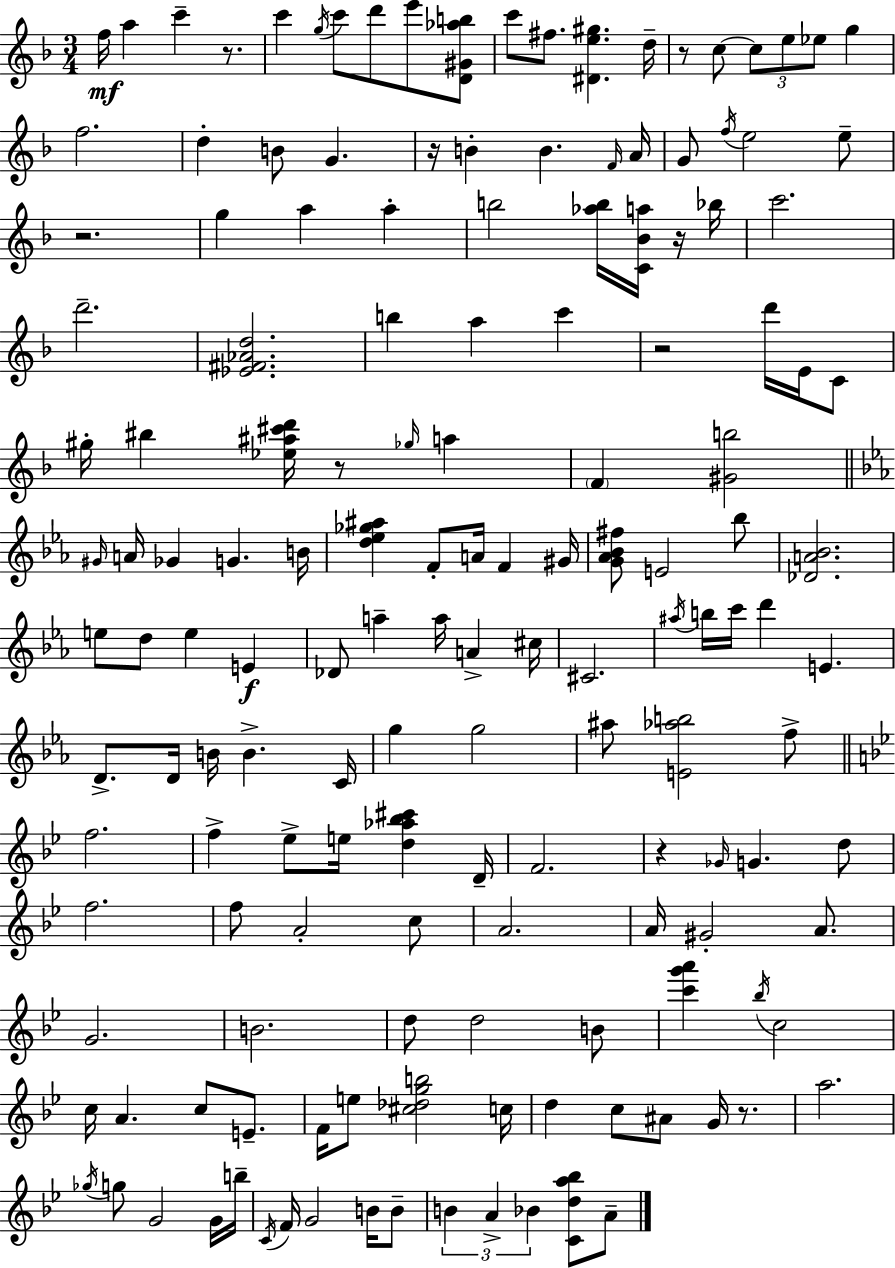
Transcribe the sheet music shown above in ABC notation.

X:1
T:
M:3/4
L:1/8
K:Dm
!mf!f/2 a2 !tenuto!c'2 z3/2 | c'2 {/g/2} c' d' e' [D^G_a=b] | c' ^f3/2 [^De^g]3 !tenuto!=d/2 | z c- (3c e _e g2 |
f6 | .d2 =B G3 | z/2 .=B2 =B3 {F/2} A/2 | G {/f/2} e4 !tenuto!e |
z6 | g2 a2 .a2 | =b4 [_a=b]/2 [C_B=a]/2 z/2 _b/2 | c'6 |
!tenuto!d'6 | [_E^F_Ad]6 | =b2 a2 c'2 | z4 d'/2 E/2 C |
.^g/2 ^b2 [_e^a^c'd']/2 z {_g/2} =a2 | F2 [^G=b]4 ||
K:Eb
{^G/2} =A/2 _G2 =G3 =B/2 | [de_g^a]2 .F =A/2 F2 ^G/2 | [GAB^f] =E4 b | [_D=AB]6 |
=e d =e2 !f!=E2 | _D !tenuto!=a2 =a/2 !accent!=A2 ^c/2 | ^C6 | {/^a/2} =b/2 c'/2 d'2 =E3 |
!accent!D3/2 D/2 =B/2 !accent!=B3 C/2 | g2 g4 | ^a [=E_a=b]4 !accent!f ||
K:Gm
f6 | !accent!f2 !accent!e =e/2 [d_ab^c']2 !tenuto!D/2 | F6 | z2 {_G/2} =G3 d |
f6 | f .A4 c | A6 | A/2 .^G4 A3/2 |
G6 | =B6 | d d4 =B | [c'g'a']2 {/b/2} c4 |
c/2 A3 c !tenuto!=E3/2 | F/2 =e [^c_dg=b]4 =c/2 | d2 c ^A G/2 z3/2 | a6 |
{/_g/2} =g =G4 =G/2 !tenuto!=b/2 | {/C/2} F/2 G4 =B/2 !tenuto!=B | (3=B2 !accent!A2 _B2 [Cda_b] !tenuto!A |]